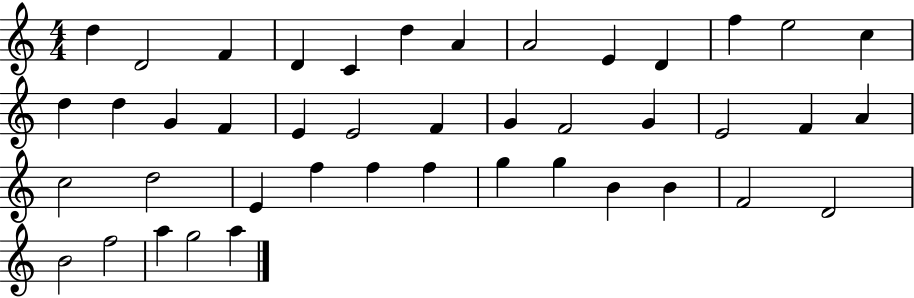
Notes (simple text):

D5/q D4/h F4/q D4/q C4/q D5/q A4/q A4/h E4/q D4/q F5/q E5/h C5/q D5/q D5/q G4/q F4/q E4/q E4/h F4/q G4/q F4/h G4/q E4/h F4/q A4/q C5/h D5/h E4/q F5/q F5/q F5/q G5/q G5/q B4/q B4/q F4/h D4/h B4/h F5/h A5/q G5/h A5/q